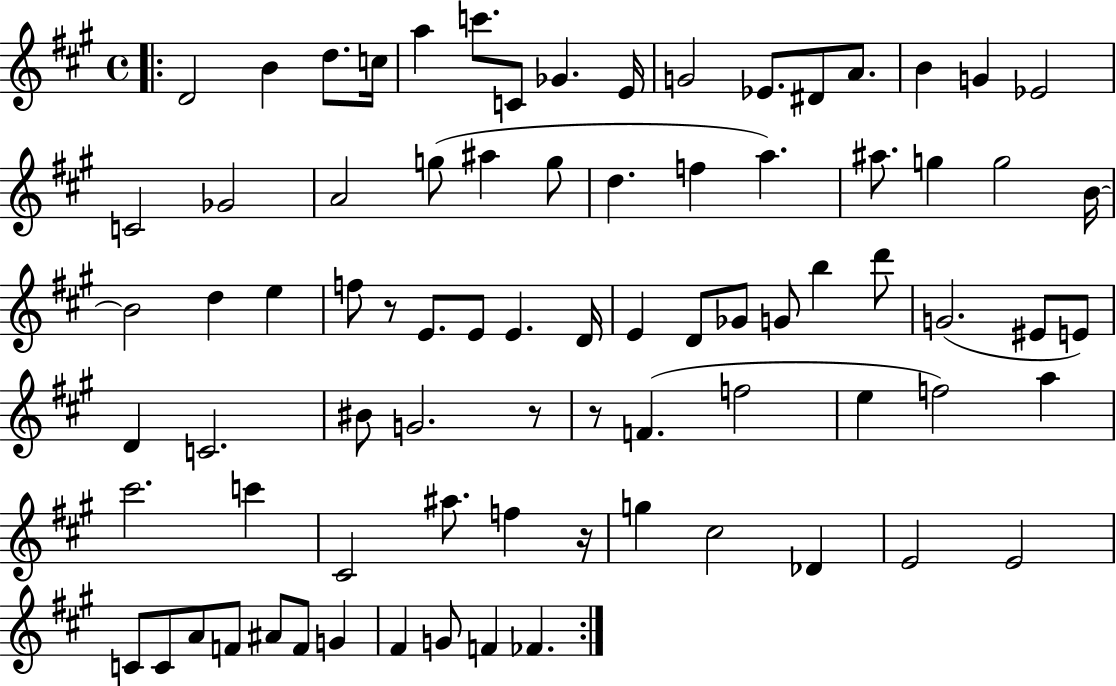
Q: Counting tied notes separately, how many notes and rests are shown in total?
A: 80